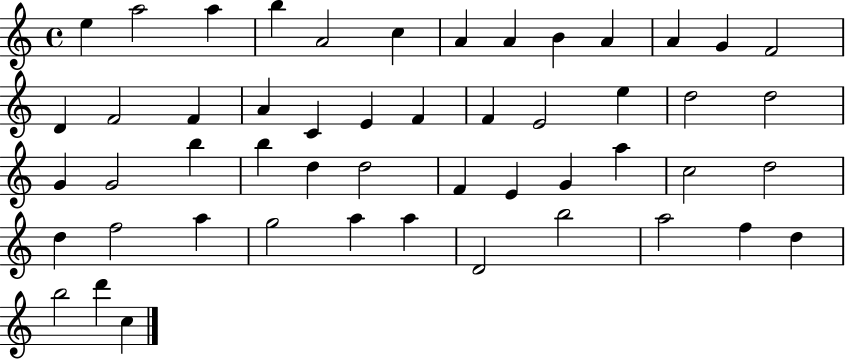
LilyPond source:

{
  \clef treble
  \time 4/4
  \defaultTimeSignature
  \key c \major
  e''4 a''2 a''4 | b''4 a'2 c''4 | a'4 a'4 b'4 a'4 | a'4 g'4 f'2 | \break d'4 f'2 f'4 | a'4 c'4 e'4 f'4 | f'4 e'2 e''4 | d''2 d''2 | \break g'4 g'2 b''4 | b''4 d''4 d''2 | f'4 e'4 g'4 a''4 | c''2 d''2 | \break d''4 f''2 a''4 | g''2 a''4 a''4 | d'2 b''2 | a''2 f''4 d''4 | \break b''2 d'''4 c''4 | \bar "|."
}